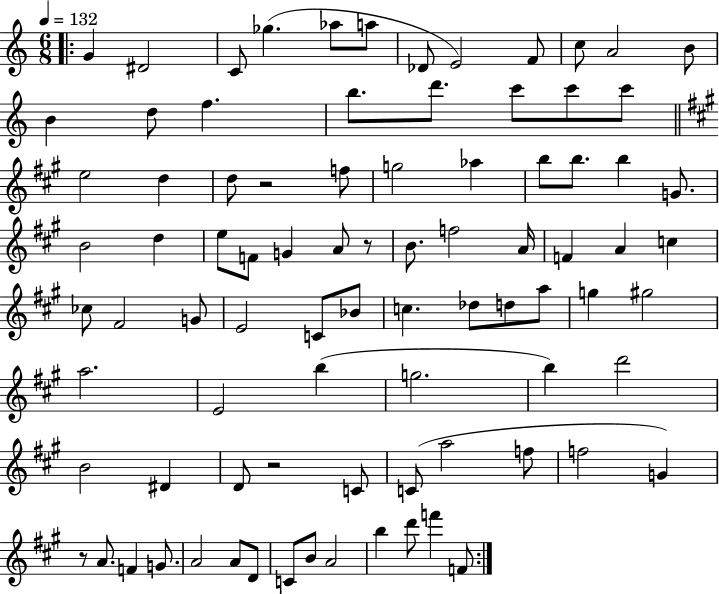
{
  \clef treble
  \numericTimeSignature
  \time 6/8
  \key c \major
  \tempo 4 = 132
  \repeat volta 2 { \bar ".|:" g'4 dis'2 | c'8 ges''4.( aes''8 a''8 | des'8 e'2) f'8 | c''8 a'2 b'8 | \break b'4 d''8 f''4. | b''8. d'''8. c'''8 c'''8 c'''8 | \bar "||" \break \key a \major e''2 d''4 | d''8 r2 f''8 | g''2 aes''4 | b''8 b''8. b''4 g'8. | \break b'2 d''4 | e''8 f'8 g'4 a'8 r8 | b'8. f''2 a'16 | f'4 a'4 c''4 | \break ces''8 fis'2 g'8 | e'2 c'8 bes'8 | c''4. des''8 d''8 a''8 | g''4 gis''2 | \break a''2. | e'2 b''4( | g''2. | b''4) d'''2 | \break b'2 dis'4 | d'8 r2 c'8 | c'8( a''2 f''8 | f''2 g'4) | \break r8 a'8. f'4 g'8. | a'2 a'8 d'8 | c'8 b'8 a'2 | b''4 d'''8 f'''4 f'8 | \break }
}